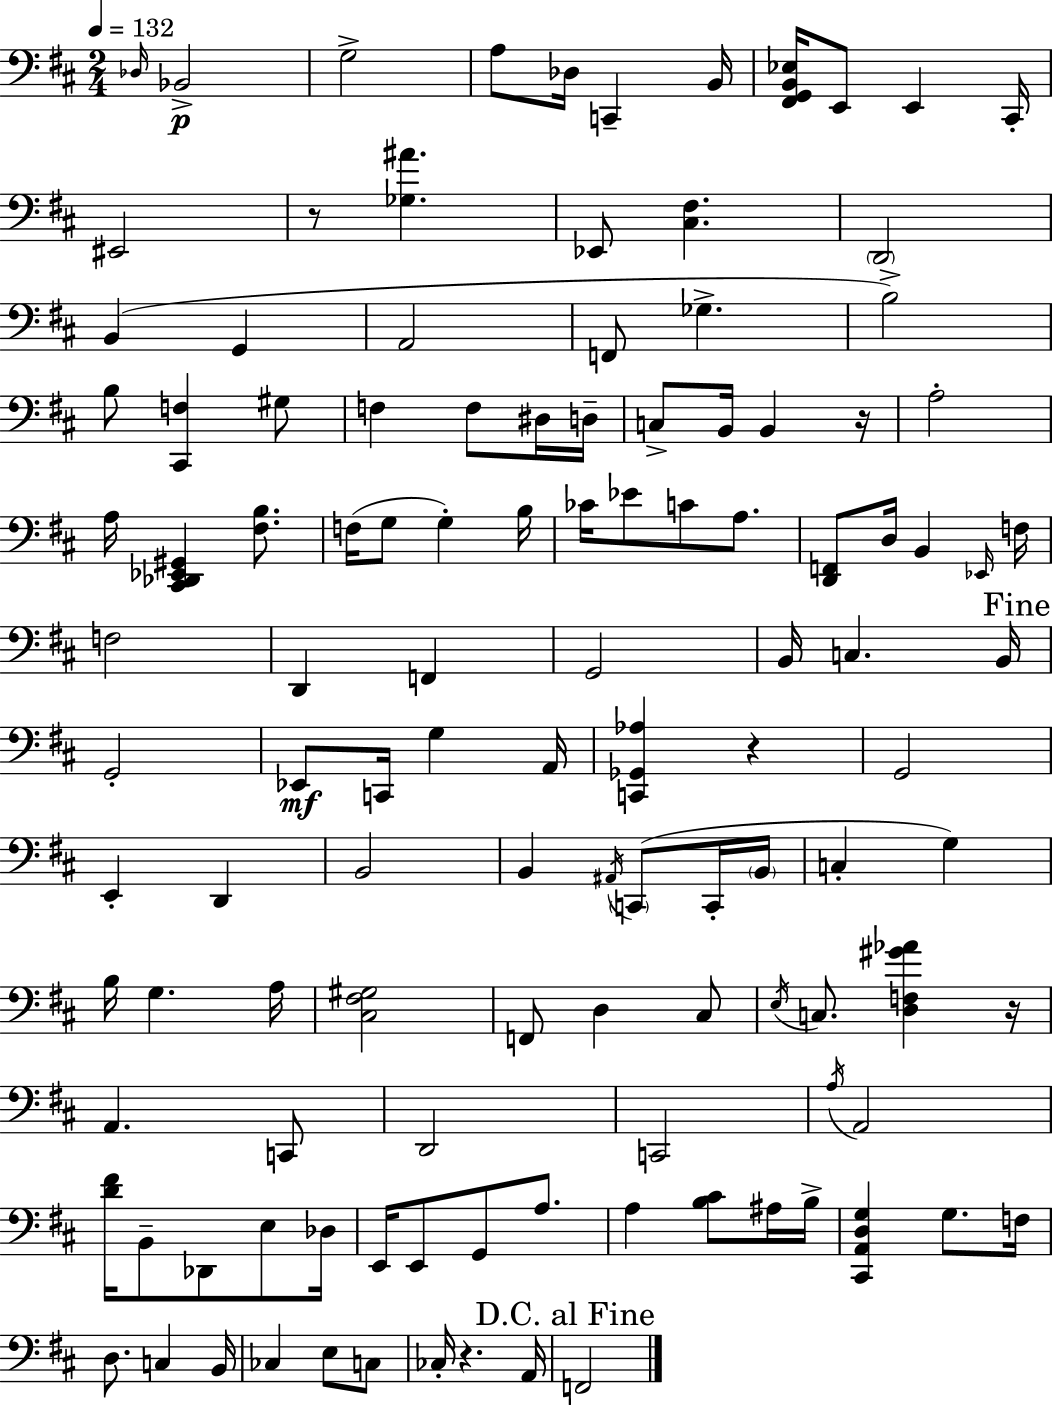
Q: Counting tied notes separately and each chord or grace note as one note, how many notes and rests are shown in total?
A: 119